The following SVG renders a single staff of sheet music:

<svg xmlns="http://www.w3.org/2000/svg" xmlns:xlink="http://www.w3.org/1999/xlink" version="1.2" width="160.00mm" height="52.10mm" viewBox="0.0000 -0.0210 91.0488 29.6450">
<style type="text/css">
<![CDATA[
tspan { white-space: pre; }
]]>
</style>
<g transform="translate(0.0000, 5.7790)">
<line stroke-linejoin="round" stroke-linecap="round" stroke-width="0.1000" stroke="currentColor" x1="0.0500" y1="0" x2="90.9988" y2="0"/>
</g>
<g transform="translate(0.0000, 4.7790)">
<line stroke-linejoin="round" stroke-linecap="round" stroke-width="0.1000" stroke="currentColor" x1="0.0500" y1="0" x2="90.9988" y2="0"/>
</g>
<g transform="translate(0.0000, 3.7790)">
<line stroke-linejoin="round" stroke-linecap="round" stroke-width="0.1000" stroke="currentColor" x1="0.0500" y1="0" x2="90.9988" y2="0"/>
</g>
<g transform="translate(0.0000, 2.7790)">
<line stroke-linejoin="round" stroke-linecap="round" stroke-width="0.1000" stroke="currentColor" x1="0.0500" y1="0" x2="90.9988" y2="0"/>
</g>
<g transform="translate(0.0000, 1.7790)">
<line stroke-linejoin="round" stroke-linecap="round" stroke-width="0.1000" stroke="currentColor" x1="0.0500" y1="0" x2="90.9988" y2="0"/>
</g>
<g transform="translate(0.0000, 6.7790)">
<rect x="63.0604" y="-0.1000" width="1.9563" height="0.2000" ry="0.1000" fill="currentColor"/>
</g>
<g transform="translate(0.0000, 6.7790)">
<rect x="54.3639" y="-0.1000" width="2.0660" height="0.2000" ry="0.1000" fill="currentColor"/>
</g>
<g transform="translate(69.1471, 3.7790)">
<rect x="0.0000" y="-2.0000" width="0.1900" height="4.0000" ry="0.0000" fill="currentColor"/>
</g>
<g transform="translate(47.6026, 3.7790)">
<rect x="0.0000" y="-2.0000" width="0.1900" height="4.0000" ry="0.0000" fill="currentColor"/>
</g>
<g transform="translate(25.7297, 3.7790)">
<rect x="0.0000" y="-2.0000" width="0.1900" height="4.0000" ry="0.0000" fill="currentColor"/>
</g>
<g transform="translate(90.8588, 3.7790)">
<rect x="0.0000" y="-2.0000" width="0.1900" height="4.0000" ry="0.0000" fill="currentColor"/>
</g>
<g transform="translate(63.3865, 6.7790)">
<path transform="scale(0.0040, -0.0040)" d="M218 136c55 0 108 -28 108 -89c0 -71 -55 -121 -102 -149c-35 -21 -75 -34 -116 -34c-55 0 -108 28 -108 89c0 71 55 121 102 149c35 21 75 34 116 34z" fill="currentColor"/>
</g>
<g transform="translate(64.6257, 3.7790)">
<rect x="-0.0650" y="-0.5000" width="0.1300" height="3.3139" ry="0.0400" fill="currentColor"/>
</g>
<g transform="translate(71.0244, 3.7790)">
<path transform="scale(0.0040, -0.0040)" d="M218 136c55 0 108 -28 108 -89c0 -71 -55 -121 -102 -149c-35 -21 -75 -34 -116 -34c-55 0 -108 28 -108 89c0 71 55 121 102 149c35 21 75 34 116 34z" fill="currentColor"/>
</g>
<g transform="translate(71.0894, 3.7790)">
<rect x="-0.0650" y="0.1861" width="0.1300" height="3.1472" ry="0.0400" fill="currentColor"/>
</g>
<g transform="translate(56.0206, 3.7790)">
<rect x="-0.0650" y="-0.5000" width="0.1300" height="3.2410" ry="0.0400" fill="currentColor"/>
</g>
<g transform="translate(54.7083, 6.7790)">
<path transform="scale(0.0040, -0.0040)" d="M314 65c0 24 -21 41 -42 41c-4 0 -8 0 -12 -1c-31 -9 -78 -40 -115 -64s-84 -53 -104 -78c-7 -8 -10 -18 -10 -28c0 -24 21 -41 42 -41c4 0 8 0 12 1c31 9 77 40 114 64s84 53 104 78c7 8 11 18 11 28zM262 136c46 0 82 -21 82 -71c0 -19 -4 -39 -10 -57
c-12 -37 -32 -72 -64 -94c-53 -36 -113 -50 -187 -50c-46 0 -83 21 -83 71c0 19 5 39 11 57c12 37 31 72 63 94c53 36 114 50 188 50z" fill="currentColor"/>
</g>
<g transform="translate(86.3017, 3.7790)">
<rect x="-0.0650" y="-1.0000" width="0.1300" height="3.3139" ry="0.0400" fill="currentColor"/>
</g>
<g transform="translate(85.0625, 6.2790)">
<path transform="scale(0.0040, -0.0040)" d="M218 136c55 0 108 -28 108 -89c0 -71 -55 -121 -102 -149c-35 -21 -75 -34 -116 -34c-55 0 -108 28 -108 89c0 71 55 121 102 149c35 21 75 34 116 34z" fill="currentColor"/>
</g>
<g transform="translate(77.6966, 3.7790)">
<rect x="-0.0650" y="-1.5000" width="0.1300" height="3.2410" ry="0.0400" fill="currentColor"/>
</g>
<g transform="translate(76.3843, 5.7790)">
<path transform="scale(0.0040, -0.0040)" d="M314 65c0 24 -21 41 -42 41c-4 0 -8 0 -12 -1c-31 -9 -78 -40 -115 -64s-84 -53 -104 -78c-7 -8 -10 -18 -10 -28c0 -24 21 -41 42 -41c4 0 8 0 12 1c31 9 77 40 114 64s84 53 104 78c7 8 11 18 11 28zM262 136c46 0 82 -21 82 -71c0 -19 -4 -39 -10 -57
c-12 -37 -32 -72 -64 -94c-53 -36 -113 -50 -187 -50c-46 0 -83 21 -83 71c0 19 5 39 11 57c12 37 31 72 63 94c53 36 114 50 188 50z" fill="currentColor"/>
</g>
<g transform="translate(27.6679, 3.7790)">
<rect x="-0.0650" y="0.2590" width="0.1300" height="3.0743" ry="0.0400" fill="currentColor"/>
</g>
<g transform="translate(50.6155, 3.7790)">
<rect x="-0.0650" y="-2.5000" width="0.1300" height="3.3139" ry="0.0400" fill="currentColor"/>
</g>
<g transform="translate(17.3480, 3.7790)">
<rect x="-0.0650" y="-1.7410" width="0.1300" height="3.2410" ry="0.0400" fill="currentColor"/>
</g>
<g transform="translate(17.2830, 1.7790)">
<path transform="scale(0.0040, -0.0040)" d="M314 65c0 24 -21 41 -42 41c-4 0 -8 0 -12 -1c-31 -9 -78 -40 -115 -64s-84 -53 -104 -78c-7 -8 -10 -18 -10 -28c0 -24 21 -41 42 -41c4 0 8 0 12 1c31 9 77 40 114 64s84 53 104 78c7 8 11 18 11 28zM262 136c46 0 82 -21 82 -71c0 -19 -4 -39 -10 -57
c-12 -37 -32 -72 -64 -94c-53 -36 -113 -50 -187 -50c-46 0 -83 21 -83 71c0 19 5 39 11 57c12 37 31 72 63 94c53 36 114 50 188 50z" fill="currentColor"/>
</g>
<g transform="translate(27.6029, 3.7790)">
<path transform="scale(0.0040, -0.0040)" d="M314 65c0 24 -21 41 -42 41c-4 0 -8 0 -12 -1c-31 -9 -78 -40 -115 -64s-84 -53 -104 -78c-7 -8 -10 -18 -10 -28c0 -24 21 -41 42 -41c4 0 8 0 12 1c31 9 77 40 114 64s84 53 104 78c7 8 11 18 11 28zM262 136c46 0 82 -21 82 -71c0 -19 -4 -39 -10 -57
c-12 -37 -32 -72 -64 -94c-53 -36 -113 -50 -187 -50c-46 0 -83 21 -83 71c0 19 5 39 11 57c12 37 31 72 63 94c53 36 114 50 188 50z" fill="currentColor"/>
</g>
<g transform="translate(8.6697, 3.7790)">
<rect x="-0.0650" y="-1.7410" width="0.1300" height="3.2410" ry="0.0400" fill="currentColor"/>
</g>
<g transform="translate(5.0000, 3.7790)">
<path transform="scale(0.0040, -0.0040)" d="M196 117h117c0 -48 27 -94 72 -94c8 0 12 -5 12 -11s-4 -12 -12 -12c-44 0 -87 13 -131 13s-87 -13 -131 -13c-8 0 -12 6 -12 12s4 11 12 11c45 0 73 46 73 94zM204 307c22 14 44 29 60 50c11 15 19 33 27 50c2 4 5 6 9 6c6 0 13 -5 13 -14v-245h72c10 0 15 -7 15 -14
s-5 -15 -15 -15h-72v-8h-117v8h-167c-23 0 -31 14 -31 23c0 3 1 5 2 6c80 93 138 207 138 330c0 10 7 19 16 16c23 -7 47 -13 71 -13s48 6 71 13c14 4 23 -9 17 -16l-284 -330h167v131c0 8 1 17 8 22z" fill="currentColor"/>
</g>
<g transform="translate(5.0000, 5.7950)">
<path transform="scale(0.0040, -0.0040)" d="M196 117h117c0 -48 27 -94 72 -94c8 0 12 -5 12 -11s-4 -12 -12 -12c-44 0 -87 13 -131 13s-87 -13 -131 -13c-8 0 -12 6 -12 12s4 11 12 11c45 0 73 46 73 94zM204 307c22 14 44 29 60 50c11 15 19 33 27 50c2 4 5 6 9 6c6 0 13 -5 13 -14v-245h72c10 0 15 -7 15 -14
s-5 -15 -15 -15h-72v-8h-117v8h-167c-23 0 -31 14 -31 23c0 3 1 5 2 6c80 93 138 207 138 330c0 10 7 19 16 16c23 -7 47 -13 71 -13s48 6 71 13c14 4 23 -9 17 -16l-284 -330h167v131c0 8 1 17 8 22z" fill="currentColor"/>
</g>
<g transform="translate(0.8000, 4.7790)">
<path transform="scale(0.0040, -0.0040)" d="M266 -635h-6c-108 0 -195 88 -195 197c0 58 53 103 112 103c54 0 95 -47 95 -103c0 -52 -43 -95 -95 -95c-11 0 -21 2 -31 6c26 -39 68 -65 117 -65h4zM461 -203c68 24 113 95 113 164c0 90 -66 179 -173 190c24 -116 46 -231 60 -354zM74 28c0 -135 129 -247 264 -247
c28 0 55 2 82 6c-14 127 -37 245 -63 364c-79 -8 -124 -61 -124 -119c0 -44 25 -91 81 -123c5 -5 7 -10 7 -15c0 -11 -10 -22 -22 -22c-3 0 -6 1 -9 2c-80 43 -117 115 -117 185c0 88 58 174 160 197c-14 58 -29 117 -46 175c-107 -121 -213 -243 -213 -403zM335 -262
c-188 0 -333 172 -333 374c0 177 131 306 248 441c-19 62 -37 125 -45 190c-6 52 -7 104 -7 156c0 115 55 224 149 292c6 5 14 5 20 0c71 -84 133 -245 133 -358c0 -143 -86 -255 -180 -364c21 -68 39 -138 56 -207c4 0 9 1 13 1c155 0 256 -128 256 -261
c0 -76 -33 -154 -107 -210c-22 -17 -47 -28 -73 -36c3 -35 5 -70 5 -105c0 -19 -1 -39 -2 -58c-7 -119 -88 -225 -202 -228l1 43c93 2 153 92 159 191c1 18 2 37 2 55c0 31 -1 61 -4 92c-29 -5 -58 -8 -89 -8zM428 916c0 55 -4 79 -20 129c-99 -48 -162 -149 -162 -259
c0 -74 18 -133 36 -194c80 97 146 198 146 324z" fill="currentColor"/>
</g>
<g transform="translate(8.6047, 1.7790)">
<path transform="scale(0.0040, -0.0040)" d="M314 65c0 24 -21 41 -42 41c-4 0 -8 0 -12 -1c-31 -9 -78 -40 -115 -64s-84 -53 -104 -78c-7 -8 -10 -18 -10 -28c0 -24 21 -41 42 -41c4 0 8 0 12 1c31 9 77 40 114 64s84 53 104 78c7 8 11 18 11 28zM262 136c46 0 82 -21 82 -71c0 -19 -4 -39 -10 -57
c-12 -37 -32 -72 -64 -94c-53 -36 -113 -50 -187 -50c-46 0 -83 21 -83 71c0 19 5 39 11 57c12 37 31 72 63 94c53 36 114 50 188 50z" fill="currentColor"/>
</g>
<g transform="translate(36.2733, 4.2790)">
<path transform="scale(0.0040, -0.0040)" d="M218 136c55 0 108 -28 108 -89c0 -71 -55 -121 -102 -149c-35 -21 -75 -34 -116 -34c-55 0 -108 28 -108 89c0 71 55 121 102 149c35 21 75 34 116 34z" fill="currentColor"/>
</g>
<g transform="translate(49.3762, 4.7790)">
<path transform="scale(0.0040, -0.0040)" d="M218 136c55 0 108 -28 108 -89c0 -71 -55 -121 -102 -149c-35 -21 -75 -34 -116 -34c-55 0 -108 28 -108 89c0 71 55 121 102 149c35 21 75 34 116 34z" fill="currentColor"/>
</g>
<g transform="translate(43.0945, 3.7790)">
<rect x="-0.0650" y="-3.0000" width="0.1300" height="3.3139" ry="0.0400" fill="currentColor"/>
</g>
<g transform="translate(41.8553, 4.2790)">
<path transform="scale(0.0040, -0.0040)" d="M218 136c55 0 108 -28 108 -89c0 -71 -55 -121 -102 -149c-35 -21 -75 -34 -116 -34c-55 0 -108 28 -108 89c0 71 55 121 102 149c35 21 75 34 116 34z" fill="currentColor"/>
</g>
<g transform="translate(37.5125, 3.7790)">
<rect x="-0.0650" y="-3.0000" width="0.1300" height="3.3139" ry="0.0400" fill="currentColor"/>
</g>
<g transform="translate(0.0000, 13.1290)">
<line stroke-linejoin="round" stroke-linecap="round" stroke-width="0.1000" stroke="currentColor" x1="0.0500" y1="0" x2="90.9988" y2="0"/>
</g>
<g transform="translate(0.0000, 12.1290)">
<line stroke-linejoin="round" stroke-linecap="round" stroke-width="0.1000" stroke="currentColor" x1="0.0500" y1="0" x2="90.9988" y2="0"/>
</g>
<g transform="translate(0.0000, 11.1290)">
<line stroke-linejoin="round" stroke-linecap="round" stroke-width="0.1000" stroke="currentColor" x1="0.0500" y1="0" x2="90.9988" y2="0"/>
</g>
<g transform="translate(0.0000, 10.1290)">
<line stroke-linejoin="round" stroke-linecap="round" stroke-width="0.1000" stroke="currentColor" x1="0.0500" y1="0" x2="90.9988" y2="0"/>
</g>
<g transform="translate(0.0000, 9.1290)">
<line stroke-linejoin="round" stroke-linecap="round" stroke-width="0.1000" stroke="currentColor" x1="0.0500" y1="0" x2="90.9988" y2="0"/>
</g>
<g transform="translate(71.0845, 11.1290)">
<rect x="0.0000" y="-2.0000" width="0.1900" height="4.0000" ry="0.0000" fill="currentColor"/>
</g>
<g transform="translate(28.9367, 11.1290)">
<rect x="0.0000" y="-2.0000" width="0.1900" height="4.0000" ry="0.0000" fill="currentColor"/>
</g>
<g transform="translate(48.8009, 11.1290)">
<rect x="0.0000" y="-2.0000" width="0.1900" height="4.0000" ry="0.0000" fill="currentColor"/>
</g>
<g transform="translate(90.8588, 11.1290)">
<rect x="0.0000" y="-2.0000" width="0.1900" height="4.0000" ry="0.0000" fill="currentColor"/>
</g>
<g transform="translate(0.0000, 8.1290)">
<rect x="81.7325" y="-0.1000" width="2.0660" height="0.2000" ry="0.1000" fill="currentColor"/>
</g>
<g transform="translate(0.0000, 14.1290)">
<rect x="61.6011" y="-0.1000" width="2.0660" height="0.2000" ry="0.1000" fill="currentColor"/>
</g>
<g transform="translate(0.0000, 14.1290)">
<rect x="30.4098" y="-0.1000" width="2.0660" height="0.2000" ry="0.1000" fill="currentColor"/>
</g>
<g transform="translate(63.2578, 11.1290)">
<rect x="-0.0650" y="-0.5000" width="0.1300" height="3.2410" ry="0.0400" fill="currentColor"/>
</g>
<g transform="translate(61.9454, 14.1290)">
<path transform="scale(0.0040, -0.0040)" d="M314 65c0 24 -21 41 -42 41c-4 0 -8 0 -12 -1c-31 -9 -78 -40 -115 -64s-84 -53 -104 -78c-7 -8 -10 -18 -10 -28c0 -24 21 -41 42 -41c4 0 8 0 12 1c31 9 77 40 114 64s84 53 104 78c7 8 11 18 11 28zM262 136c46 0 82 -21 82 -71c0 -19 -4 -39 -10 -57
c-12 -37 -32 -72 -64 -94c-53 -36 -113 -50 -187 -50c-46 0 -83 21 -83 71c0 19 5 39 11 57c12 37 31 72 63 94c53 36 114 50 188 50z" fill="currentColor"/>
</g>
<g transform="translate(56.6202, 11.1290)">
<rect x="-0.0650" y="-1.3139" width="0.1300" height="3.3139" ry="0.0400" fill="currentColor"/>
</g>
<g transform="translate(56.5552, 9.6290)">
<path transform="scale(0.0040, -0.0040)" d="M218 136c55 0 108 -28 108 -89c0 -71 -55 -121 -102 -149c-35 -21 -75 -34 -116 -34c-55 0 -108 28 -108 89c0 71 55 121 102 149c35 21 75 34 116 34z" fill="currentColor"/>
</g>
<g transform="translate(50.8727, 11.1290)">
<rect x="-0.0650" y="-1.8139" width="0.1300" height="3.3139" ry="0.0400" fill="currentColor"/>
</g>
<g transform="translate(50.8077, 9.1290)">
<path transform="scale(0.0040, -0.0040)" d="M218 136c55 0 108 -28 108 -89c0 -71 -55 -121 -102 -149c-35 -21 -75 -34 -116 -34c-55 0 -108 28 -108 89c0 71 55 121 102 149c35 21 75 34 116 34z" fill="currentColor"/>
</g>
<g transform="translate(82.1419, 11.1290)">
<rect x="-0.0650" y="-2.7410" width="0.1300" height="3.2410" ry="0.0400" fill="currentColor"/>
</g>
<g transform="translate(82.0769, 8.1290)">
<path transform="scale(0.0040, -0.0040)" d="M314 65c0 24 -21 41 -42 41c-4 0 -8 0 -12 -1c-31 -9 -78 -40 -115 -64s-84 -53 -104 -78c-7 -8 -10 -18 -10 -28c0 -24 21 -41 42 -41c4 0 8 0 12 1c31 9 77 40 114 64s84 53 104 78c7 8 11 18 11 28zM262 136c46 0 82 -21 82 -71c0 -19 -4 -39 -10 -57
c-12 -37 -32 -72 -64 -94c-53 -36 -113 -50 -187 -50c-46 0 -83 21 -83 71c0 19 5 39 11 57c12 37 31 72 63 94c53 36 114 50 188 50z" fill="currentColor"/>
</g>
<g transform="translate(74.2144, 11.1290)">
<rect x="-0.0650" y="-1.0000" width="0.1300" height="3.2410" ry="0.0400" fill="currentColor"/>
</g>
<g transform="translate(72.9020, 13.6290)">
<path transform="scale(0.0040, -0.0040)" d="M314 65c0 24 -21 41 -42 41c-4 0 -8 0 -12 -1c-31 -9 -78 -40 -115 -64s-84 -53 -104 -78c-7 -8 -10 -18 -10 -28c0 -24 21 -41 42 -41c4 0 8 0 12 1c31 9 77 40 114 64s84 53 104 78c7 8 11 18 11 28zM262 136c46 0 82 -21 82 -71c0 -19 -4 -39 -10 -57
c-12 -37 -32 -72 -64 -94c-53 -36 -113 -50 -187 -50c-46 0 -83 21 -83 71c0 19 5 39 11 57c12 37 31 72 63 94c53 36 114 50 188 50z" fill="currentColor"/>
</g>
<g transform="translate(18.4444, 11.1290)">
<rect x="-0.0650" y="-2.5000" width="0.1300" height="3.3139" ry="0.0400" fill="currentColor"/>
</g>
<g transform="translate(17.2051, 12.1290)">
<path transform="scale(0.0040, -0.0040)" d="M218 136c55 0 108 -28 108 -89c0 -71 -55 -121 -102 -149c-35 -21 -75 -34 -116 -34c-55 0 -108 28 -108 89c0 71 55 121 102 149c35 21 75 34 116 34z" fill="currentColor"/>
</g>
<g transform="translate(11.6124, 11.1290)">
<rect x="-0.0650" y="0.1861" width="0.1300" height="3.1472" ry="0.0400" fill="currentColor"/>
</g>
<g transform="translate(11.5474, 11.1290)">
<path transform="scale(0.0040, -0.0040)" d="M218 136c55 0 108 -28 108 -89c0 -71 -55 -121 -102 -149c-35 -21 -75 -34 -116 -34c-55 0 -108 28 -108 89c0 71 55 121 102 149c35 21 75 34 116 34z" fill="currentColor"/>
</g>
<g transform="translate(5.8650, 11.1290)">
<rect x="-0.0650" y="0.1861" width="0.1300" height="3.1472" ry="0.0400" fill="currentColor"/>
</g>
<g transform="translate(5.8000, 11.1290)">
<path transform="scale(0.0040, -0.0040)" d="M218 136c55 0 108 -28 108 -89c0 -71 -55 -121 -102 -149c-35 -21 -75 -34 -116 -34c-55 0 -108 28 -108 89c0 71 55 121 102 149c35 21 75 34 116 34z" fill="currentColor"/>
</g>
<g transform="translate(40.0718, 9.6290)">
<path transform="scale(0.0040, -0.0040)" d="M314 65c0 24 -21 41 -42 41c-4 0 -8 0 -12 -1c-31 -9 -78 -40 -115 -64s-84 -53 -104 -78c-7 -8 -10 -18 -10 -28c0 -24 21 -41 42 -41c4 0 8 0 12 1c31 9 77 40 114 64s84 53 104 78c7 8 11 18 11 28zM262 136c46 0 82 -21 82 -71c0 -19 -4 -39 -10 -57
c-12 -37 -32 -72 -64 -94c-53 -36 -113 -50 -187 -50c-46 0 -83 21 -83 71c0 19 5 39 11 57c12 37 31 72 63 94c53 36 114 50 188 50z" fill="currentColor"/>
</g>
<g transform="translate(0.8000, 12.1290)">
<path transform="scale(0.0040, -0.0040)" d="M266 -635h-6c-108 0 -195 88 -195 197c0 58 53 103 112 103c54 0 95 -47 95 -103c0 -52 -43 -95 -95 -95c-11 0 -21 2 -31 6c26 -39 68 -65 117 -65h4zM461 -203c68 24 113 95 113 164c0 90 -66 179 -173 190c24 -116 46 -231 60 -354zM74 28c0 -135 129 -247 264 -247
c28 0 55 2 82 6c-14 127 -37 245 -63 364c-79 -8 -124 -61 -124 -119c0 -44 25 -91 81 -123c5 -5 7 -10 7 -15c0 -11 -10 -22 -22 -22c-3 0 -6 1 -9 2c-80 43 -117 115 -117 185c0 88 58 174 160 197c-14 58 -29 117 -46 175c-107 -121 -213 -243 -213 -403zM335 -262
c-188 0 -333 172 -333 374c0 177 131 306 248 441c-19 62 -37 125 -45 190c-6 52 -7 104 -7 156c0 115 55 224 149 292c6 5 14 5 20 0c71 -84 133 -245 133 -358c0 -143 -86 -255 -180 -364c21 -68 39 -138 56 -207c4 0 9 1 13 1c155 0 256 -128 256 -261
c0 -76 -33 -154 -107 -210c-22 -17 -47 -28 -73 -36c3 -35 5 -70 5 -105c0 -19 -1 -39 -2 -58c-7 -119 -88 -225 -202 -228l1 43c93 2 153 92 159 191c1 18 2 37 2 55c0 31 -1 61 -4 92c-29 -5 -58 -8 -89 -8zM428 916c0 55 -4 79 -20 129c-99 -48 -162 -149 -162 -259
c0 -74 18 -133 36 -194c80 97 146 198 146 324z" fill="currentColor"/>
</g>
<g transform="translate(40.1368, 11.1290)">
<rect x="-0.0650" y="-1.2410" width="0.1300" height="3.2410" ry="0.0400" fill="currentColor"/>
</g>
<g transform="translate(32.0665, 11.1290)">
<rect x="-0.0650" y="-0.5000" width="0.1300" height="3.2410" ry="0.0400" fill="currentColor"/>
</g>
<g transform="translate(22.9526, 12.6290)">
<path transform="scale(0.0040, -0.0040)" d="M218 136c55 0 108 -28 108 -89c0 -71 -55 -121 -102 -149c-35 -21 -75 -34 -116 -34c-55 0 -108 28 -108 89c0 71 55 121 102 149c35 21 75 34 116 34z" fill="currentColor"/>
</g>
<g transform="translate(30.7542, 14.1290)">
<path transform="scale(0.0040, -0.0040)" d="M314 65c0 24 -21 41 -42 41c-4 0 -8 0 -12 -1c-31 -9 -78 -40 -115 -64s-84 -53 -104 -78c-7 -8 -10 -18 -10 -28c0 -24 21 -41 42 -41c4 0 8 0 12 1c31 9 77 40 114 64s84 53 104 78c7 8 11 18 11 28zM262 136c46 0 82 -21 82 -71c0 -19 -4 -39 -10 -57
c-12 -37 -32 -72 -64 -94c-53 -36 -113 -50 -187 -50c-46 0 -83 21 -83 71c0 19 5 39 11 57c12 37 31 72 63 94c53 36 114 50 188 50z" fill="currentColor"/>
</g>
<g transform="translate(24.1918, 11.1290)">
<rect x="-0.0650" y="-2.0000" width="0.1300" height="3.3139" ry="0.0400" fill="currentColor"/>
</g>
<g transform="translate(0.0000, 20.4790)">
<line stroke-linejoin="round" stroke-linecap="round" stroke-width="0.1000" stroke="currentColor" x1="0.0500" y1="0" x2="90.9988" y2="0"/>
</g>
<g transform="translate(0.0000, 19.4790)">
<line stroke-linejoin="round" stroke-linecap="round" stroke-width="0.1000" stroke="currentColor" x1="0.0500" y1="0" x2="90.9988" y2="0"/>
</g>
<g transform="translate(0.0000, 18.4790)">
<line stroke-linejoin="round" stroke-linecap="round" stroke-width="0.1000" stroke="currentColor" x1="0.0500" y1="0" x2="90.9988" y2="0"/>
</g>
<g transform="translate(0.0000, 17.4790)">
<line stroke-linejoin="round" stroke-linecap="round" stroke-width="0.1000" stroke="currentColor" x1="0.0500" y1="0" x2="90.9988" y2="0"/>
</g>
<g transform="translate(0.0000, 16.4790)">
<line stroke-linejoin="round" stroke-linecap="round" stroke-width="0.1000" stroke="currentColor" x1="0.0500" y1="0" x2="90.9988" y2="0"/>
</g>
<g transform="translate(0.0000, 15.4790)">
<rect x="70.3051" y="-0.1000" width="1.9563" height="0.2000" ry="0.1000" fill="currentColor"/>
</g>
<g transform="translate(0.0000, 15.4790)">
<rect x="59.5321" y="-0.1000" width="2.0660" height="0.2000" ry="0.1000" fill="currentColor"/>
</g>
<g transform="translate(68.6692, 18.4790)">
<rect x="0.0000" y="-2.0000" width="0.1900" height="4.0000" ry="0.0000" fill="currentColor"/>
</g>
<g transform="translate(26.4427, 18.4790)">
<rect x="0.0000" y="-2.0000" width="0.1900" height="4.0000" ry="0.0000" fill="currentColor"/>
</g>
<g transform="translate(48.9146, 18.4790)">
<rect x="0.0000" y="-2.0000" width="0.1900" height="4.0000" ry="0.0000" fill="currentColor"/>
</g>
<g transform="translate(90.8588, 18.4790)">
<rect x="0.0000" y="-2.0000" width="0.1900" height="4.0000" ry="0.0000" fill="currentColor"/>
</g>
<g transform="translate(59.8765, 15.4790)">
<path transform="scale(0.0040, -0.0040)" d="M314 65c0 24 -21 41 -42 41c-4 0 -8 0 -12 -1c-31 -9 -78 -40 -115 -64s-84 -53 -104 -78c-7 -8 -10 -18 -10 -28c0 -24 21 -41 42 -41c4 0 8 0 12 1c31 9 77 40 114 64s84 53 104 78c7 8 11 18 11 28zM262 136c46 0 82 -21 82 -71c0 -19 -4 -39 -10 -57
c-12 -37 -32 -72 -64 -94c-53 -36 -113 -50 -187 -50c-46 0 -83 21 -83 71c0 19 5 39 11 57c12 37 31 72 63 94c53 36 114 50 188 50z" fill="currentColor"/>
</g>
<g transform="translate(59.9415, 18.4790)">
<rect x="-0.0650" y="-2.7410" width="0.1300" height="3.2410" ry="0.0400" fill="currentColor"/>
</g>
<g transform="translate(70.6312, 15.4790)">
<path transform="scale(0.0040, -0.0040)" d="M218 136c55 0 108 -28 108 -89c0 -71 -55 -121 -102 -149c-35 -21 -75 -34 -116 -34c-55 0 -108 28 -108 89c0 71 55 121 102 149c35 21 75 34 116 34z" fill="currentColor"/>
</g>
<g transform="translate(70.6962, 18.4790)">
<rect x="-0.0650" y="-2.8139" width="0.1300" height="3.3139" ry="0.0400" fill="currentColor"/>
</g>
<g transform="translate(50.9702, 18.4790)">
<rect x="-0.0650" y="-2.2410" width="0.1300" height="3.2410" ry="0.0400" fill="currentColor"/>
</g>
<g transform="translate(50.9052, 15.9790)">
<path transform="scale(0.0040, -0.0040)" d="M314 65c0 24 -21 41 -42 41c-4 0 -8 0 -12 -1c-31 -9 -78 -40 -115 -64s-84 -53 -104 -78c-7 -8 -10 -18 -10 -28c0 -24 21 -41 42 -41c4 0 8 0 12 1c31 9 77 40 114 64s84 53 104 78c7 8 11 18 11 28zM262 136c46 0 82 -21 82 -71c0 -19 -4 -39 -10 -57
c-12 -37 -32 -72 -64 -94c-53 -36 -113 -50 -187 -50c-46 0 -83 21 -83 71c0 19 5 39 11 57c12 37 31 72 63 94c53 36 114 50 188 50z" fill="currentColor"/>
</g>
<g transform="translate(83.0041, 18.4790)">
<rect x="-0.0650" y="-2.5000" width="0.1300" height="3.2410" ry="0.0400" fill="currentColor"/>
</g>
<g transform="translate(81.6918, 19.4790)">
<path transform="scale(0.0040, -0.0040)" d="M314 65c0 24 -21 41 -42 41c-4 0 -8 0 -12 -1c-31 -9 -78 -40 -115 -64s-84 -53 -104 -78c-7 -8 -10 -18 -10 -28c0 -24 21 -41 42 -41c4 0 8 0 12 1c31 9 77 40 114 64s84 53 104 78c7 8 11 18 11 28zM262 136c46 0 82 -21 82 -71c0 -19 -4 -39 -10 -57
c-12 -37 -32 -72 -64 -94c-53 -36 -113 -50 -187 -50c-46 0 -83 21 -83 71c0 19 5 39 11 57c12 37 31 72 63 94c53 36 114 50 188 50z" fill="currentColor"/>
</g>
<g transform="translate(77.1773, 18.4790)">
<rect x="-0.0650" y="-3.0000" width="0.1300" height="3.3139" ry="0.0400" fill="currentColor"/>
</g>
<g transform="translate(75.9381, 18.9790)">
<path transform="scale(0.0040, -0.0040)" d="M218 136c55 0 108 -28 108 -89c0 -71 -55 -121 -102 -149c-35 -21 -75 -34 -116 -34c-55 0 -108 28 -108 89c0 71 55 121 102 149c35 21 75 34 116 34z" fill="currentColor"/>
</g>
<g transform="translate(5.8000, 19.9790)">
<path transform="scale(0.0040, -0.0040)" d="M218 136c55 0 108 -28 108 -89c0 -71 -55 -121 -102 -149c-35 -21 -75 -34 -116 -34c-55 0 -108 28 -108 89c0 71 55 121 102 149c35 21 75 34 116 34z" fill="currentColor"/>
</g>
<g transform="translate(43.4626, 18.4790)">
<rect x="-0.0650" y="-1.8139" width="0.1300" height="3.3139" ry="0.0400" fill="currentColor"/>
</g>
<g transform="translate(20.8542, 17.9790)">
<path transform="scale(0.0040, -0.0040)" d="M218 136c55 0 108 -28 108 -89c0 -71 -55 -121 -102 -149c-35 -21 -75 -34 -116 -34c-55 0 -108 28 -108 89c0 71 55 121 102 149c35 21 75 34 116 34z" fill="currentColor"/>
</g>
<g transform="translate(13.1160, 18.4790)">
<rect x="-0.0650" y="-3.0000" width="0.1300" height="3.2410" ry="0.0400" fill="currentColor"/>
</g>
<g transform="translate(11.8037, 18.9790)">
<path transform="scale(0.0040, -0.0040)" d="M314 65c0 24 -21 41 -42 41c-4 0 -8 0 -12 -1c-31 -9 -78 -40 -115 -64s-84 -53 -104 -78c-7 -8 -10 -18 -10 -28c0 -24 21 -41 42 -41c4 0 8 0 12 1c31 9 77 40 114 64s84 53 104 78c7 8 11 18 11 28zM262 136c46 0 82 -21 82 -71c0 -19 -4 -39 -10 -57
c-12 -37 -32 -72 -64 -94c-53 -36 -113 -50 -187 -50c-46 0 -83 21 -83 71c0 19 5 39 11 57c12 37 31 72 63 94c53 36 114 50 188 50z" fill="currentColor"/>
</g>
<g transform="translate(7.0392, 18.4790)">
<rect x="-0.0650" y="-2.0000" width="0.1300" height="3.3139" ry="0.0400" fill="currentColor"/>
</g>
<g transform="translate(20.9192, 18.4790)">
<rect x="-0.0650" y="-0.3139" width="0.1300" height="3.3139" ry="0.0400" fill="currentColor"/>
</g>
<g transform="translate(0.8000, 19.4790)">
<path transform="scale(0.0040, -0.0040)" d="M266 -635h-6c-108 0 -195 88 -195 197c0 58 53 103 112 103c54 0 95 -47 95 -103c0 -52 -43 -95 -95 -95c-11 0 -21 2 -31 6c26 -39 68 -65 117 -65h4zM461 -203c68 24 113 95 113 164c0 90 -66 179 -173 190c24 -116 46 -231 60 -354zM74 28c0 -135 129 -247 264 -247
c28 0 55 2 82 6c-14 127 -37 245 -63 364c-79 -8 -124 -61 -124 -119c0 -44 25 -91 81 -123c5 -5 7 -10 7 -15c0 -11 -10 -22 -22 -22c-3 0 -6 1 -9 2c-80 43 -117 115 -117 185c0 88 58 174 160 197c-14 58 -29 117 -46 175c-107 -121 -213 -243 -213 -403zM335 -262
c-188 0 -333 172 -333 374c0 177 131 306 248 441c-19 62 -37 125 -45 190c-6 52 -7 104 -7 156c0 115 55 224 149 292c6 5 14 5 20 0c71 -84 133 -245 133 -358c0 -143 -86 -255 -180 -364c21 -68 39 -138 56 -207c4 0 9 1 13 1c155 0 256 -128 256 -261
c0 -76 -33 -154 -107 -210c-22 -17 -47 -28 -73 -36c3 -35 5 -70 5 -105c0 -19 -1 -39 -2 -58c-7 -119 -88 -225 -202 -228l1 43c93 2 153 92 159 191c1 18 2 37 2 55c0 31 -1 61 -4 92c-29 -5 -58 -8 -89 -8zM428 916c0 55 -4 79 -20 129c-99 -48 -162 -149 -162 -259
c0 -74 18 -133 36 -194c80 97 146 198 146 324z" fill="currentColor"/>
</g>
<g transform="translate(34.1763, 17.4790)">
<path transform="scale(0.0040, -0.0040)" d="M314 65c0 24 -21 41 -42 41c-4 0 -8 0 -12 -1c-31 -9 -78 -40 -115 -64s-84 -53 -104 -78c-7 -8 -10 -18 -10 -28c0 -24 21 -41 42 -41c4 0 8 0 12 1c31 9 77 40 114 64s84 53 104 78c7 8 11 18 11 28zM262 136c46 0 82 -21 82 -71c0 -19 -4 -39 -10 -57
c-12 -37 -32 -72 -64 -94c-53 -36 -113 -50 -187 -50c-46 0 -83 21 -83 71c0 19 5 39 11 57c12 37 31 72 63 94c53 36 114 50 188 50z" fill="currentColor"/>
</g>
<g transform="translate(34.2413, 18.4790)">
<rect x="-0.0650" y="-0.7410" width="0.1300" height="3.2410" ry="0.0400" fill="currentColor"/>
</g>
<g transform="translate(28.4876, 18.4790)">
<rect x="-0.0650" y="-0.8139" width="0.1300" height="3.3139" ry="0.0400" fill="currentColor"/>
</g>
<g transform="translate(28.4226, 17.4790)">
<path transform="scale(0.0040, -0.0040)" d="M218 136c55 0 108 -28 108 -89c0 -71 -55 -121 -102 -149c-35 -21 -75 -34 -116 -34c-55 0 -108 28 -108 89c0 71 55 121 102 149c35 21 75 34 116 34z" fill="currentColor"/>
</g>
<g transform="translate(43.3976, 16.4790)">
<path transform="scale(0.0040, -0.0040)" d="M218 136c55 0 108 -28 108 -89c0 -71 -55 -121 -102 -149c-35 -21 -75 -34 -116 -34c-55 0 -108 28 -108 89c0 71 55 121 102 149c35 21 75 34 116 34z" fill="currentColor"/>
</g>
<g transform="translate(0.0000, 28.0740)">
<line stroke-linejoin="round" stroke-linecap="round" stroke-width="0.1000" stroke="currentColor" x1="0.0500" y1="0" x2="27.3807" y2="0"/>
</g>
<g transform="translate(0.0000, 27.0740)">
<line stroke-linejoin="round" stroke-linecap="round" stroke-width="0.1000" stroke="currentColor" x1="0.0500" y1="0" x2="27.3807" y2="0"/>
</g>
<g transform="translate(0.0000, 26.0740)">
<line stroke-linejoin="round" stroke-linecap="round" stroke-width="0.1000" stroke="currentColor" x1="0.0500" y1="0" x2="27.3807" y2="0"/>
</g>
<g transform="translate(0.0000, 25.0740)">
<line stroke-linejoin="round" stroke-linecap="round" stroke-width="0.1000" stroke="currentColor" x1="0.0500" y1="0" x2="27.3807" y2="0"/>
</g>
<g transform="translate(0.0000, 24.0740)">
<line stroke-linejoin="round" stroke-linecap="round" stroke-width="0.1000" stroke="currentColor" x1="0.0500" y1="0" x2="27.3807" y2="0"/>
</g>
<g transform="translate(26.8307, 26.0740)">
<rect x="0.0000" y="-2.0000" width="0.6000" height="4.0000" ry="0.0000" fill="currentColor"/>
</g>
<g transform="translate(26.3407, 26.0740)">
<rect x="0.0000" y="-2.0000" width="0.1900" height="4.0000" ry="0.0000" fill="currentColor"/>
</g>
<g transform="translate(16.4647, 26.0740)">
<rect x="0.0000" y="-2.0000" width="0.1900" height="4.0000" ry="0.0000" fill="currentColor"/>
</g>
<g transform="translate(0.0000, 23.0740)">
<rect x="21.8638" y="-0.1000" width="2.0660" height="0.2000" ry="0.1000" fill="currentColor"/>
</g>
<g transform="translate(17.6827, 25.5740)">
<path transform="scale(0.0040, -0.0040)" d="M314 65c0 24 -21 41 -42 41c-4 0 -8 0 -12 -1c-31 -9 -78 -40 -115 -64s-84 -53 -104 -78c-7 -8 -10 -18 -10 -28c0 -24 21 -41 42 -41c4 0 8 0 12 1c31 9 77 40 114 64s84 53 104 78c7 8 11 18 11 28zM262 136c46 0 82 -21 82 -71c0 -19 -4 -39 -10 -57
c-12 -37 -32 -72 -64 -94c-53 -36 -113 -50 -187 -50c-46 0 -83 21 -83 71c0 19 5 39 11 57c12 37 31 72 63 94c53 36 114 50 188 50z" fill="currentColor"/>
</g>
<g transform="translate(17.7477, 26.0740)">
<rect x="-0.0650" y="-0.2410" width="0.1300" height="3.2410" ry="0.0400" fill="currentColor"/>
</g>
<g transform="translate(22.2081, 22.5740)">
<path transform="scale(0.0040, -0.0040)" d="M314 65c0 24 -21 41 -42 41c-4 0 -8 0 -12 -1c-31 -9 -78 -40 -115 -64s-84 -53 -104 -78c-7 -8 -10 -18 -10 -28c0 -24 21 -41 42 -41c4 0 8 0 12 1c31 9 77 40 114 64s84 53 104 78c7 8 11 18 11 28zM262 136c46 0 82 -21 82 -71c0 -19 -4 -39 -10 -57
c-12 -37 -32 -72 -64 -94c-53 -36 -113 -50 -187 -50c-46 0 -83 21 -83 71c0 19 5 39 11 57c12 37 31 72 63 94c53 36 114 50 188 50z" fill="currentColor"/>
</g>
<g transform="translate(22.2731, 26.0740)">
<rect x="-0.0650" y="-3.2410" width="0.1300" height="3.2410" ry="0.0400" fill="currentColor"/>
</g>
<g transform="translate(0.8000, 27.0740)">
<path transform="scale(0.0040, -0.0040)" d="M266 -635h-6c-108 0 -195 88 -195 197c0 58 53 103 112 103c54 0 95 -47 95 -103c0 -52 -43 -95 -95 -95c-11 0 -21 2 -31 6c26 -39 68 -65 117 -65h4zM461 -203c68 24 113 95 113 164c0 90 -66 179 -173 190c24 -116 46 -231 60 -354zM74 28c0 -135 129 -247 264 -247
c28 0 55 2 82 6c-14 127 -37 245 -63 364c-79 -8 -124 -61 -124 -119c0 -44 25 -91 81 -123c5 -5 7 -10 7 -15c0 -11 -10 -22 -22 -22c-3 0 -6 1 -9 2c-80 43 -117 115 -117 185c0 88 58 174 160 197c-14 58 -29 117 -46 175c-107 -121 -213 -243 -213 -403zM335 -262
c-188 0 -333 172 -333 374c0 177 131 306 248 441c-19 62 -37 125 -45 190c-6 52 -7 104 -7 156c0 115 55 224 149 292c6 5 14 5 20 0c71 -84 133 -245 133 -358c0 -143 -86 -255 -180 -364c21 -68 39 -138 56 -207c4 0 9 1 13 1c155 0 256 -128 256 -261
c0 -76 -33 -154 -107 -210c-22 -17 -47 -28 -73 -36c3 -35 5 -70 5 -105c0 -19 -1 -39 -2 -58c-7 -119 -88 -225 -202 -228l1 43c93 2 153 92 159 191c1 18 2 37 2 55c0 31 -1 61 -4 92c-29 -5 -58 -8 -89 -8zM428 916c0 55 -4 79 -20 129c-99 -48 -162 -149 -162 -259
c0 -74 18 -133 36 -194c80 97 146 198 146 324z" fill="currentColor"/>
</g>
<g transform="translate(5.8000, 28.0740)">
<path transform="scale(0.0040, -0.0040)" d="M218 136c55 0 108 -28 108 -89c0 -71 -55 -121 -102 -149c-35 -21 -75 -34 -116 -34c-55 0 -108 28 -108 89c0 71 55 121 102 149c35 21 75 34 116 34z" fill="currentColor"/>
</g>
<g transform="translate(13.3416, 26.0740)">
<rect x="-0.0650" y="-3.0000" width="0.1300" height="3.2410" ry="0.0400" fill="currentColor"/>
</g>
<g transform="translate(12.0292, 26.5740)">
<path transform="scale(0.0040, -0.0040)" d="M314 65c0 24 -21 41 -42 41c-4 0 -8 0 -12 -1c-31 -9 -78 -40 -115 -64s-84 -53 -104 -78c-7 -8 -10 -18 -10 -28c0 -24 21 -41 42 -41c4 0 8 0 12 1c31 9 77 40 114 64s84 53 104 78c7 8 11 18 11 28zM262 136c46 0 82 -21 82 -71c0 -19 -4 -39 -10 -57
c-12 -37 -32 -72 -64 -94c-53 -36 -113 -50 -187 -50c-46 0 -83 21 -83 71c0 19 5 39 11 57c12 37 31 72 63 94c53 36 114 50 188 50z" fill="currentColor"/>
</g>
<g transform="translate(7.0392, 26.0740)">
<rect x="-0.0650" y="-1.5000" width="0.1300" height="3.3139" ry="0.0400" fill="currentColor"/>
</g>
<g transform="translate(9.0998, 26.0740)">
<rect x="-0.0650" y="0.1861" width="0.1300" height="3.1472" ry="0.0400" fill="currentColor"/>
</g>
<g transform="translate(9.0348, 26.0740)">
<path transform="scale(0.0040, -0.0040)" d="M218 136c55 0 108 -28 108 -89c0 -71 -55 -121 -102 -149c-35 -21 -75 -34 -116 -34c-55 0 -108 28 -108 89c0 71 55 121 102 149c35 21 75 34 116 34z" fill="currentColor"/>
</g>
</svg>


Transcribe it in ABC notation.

X:1
T:
M:4/4
L:1/8
K:C
f4 f4 | B4 A2 A2 | G2 C4 C2 | B2 E4 D2 |
B2 B2 G2 F2 | C4 e4 | f2 e2 C4 | D4 a4 |
F2 A4 c2 | d2 d4 f2 | g4 a4 | a2 A2 G4 |
E2 B2 A4 | c4 b4 |]